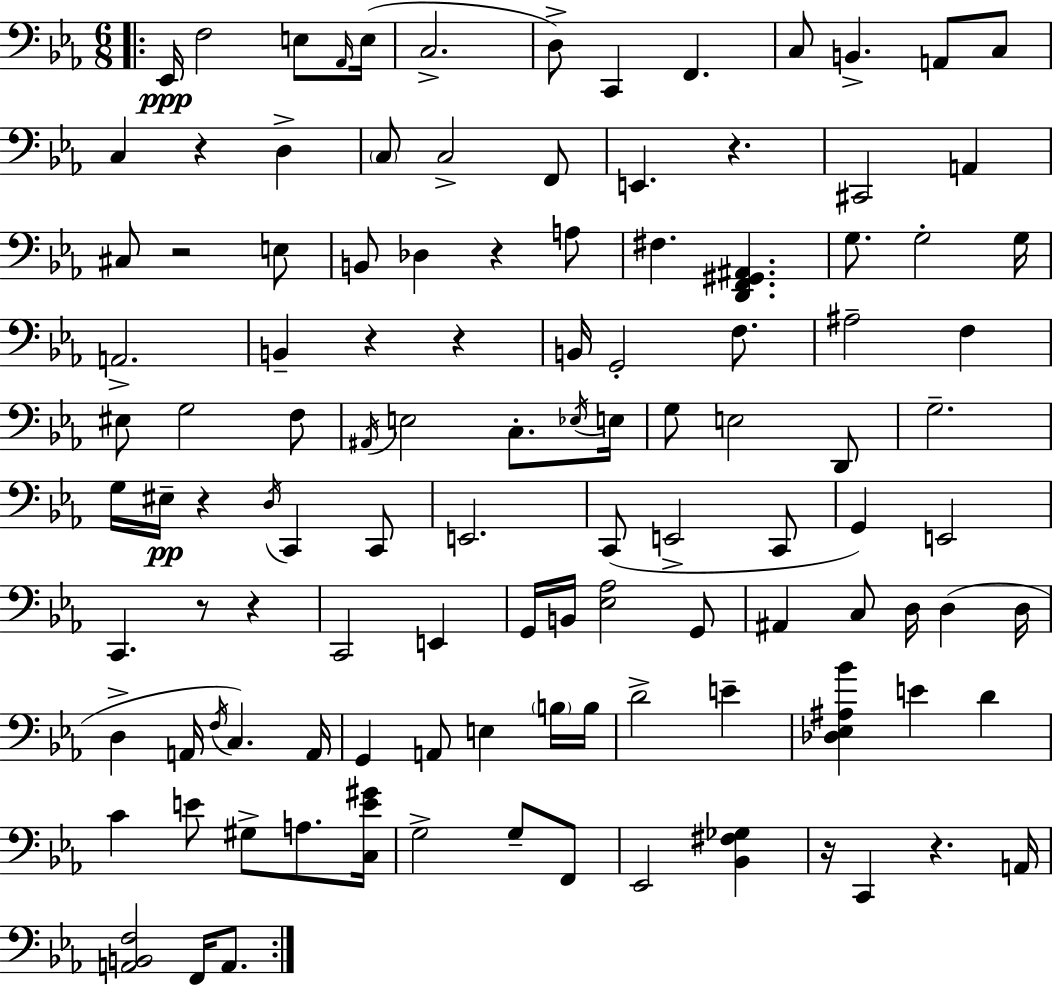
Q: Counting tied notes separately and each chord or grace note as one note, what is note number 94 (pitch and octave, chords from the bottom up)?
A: G3